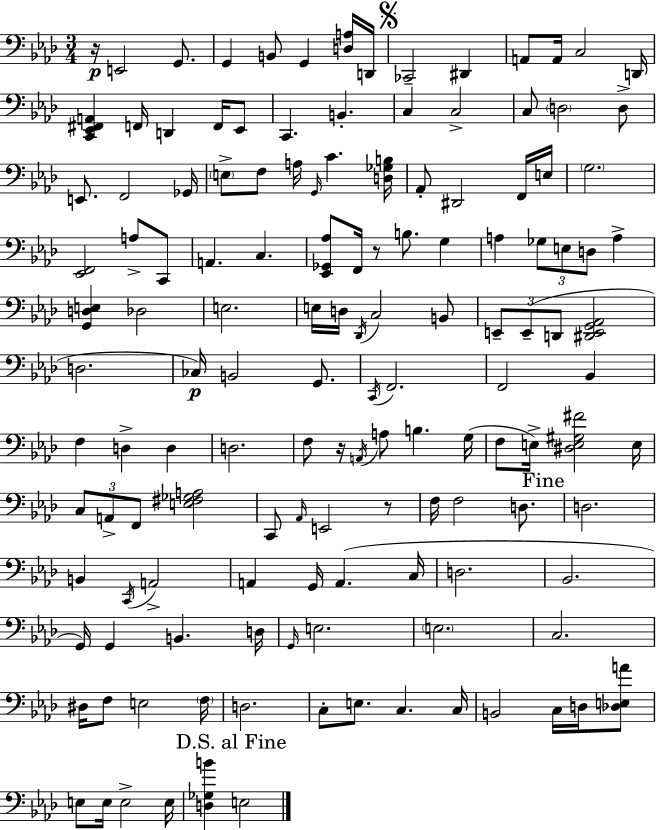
{
  \clef bass
  \numericTimeSignature
  \time 3/4
  \key f \minor
  r16\p e,2 g,8. | g,4 b,8 g,4 <d a>16 d,16 | \mark \markup { \musicglyph "scripts.segno" } ces,2-- dis,4 | a,8 a,16 c2 d,16 | \break <c, ees, fis, a,>4 f,16 d,4 f,16 ees,8 | c,4. b,4.-. | c4 c2-> | c8 \parenthesize d2 d8-> | \break e,8. f,2 ges,16 | \parenthesize e8-> f8 a16 \grace { g,16 } c'4. <d ges b>16 | aes,8-. dis,2 f,16 e16 | \parenthesize g2. | \break <ees, f,>2 a8-> c,8 | a,4. c4. | <ees, ges, aes>8 f,16 r8 b8. g4 | a4 \tuplet 3/2 { ges8 e8 d8 } a4-> | \break <g, d e>4 des2 | e2. | e16 d16 \acciaccatura { des,16 } c2 b,8 | \tuplet 3/2 { e,8-- e,8--( d,8 } <dis, e, g, aes,>2 | \break d2. | ces16\p) b,2 g,8. | \acciaccatura { c,16 } f,2. | f,2 bes,4 | \break f4 d4-> d4 | d2. | f8 r16 \acciaccatura { a,16 } a8 b4. g16( | f8 e16->) <dis e gis fis'>2 e16 | \break \tuplet 3/2 { c8 a,8-> f,8 } <e fis ges a>2 | c,8 \grace { aes,16 } e,2 r8 | f16 f2 d8. | \once \override Score.RehearsalMark.break-visibility = #begin-of-line-invisible \once \override Score.RehearsalMark.self-alignment-X = #RIGHT \mark "Fine" d2. | \break b,4 \acciaccatura { c,16 } a,2-> | a,4 g,16 a,4.( c16 | d2. | bes,2. | \break g,16) g,4 b,4. d16 | \grace { g,16 } e2. | \parenthesize e2. | c2. | \break dis16 f8 e2 \parenthesize f16 | d2. | c8-. e8. c4. c16 | b,2 c16 d16 <des e a'>8 | \break e8 e16 e2-> e16 | <d ges b'>4 e2 | \once \override Score.RehearsalMark.break-visibility = #begin-of-line-invisible \once \override Score.RehearsalMark.self-alignment-X = #RIGHT \mark "D.S. al Fine" \bar "|."
}